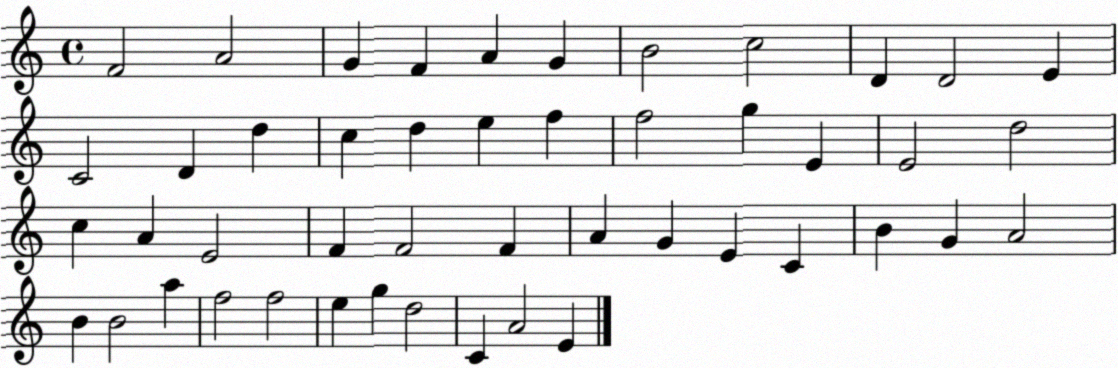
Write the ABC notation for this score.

X:1
T:
M:C
L:1/8
K:C
F4 A4 | G2 F2 A2 G2 | B4 c4 | D2 D4 E2 |
C4 D2 d2 | c2 d2 e2 f2 | f4 g2 E2 | E4 d4 |
c2 A2 E4 | F2 F4 F2 | A2 G2 E2 C2 | B2 G2 A4 |
B2 B4 a2 | f4 f4 | e2 g2 d4 | C2 A4 E2 |]